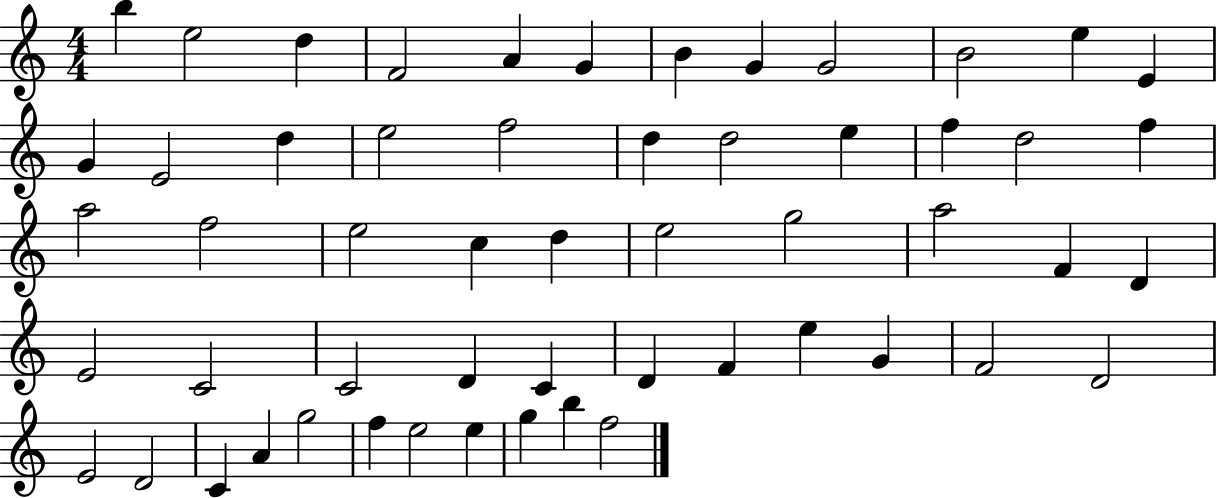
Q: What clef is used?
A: treble